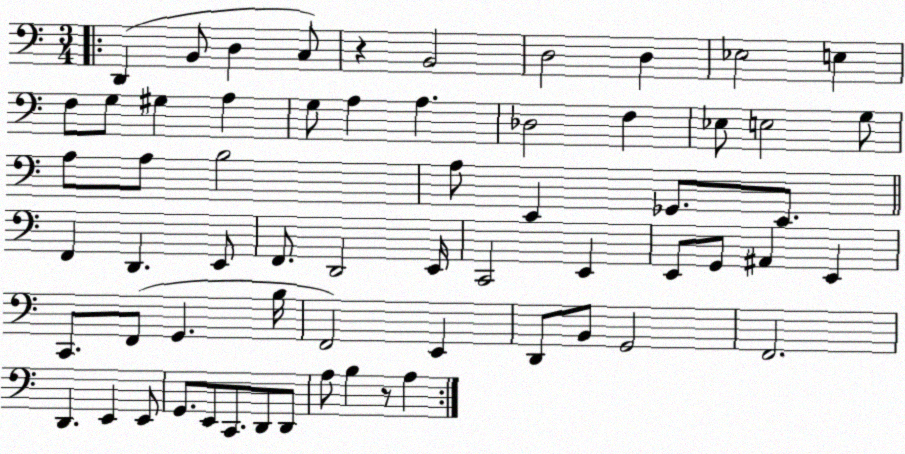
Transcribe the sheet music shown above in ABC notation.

X:1
T:
M:3/4
L:1/8
K:C clef=bass
|: (D,,2 B,, D,2 C,) | z2 B,,4 | D,4 D,2 | _E,4 =E,2 |
F, G, ^G,2 A,2 | G, A,2 A,3 | _D,4 F,2 | _E, =E,4 G, |
A, A, B,4 | A, E,,2 _G,,3/2 E,,3/2 ||
K:C clef=bass
F,,2 D,,3 E,, | F,,3/2 D,,4 E,,/2 | C,,4 E,,2 | E,, G,, ^A,,2 E,,2 |
C,,3/2 (F,, G,,3 B,/2 | F,,4) E,,2 | D,, B,, G,,4 | F,,6 |
D,,3 E,,2 E,, | G,,3/2 E,, C,,3/2 D,, D,, | A, B,2 z A,2 :|